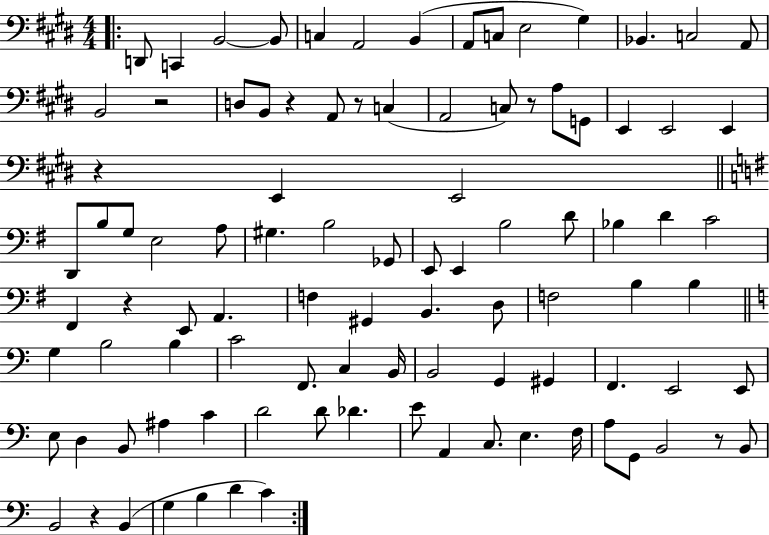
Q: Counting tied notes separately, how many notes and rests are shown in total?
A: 97